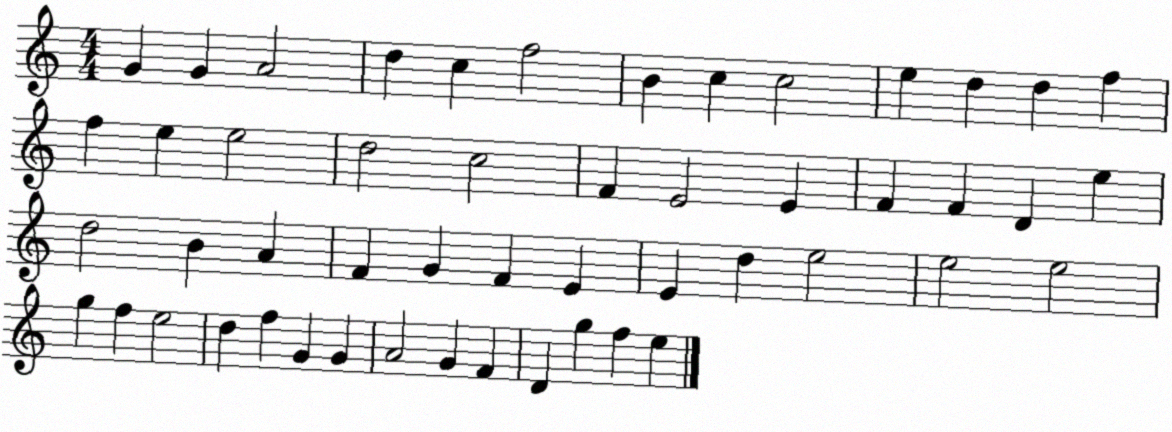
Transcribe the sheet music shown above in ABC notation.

X:1
T:
M:4/4
L:1/8
K:C
G2 G2 A4 | d2 c2 f4 | B2 c2 c4 | e2 d2 d2 f2 |
f2 e2 e4 | d4 c4 | F2 E4 E2 | F2 F2 D2 e2 |
d4 B2 A2 | F2 G2 F2 E2 | E2 d2 e4 | e4 e4 |
g2 f2 e4 | d2 f2 G2 G2 | A4 G2 F2 | D2 g2 f2 e2 |]